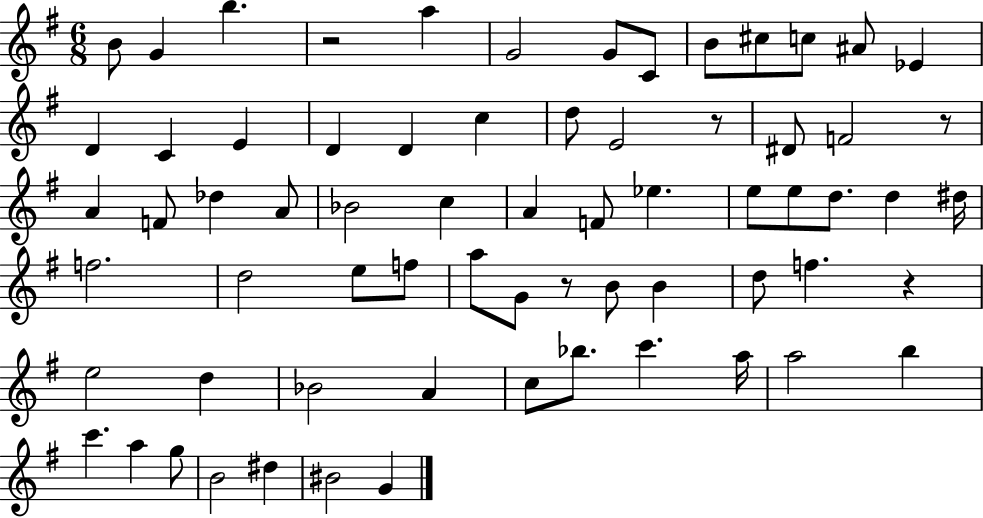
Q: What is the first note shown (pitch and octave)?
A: B4